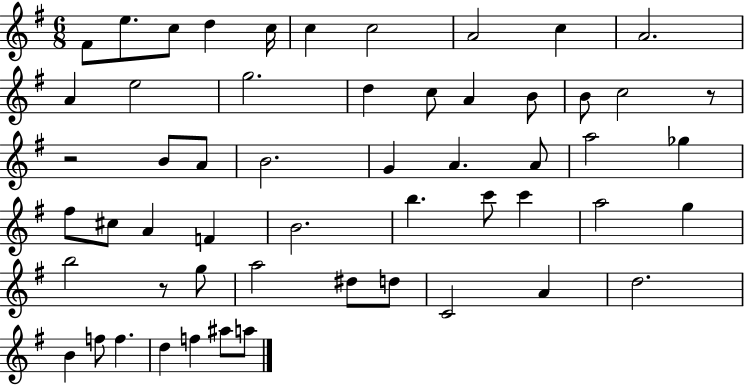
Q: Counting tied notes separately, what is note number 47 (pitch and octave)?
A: F5